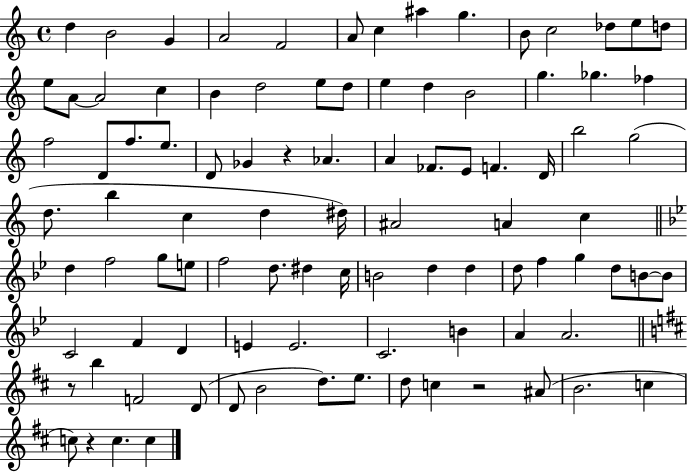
X:1
T:
M:C
L:1/8
K:C
d2 B4 G2 | A4 F4 | A c2 ^a2 g3 | B c4 _d e =d |
e A- A4 c2 | B2 d4 e d | e2 d2 B4 | g3 _g3 _f2 |
f4 D f3/2 e3/2 | D _G2 z2 _A3 | A2 _F3/2 E =F3 D/2 | b4 (g4 |
d3/2 b2 c2 d2 ^d/2) | ^A4 =A2 c2 ||
K:Bb
d2 f4 g =e | f4 d3/2 ^d2 c/2 | =B4 d2 d2 | d f2 g2 d =B- =B |
C4 F2 D2 | =E2 =E6 | C6 =B2 | A2 A6 ||
K:D
z b2 =F4 (D | D B4 d3/2) e3/2 | d =c2 z4 (^A | B6 =c2 |
=c) z2 =c3 =c2 |]